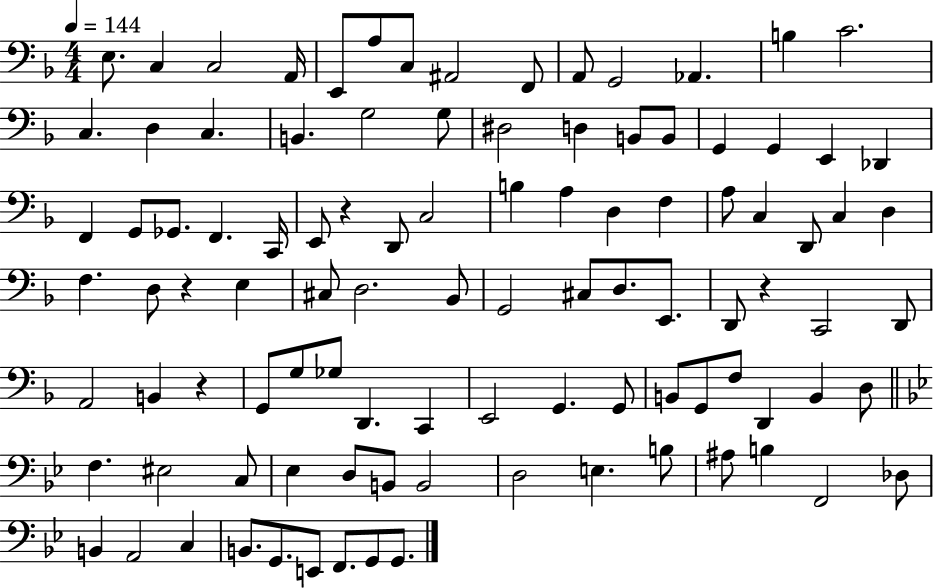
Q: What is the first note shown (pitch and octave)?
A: E3